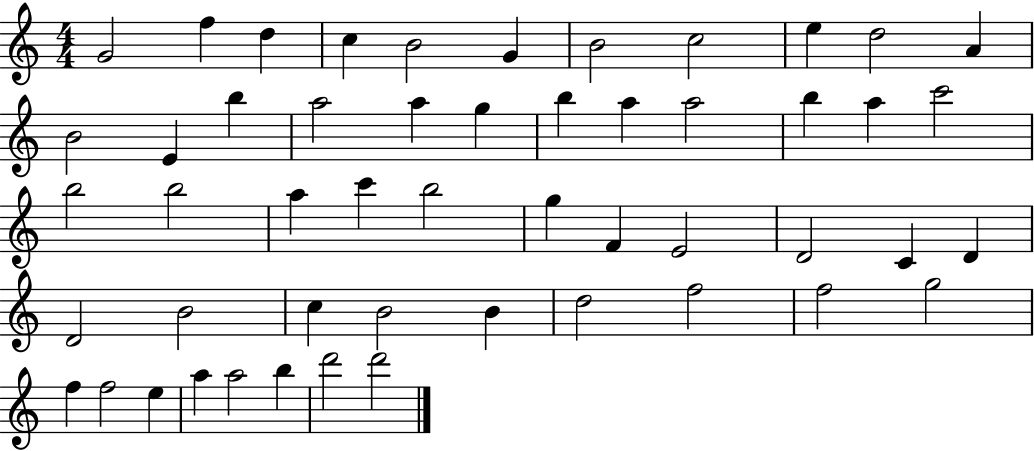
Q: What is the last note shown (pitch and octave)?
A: D6